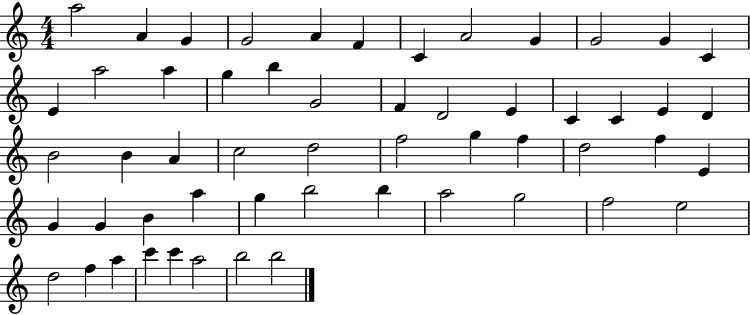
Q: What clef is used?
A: treble